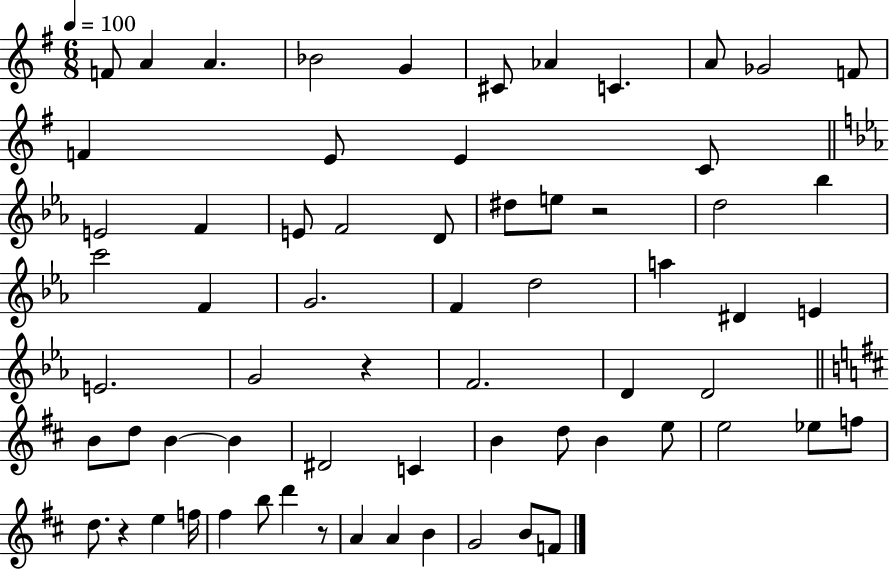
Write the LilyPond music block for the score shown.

{
  \clef treble
  \numericTimeSignature
  \time 6/8
  \key g \major
  \tempo 4 = 100
  f'8 a'4 a'4. | bes'2 g'4 | cis'8 aes'4 c'4. | a'8 ges'2 f'8 | \break f'4 e'8 e'4 c'8 | \bar "||" \break \key c \minor e'2 f'4 | e'8 f'2 d'8 | dis''8 e''8 r2 | d''2 bes''4 | \break c'''2 f'4 | g'2. | f'4 d''2 | a''4 dis'4 e'4 | \break e'2. | g'2 r4 | f'2. | d'4 d'2 | \break \bar "||" \break \key d \major b'8 d''8 b'4~ b'4 | dis'2 c'4 | b'4 d''8 b'4 e''8 | e''2 ees''8 f''8 | \break d''8. r4 e''4 f''16 | fis''4 b''8 d'''4 r8 | a'4 a'4 b'4 | g'2 b'8 f'8 | \break \bar "|."
}